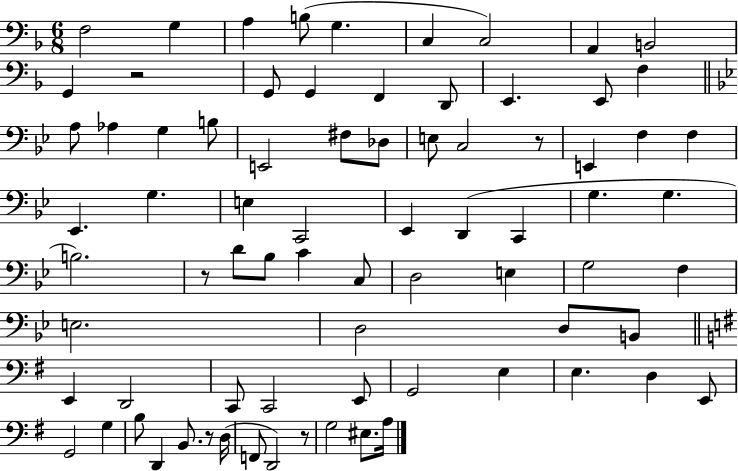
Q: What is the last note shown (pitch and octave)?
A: A3